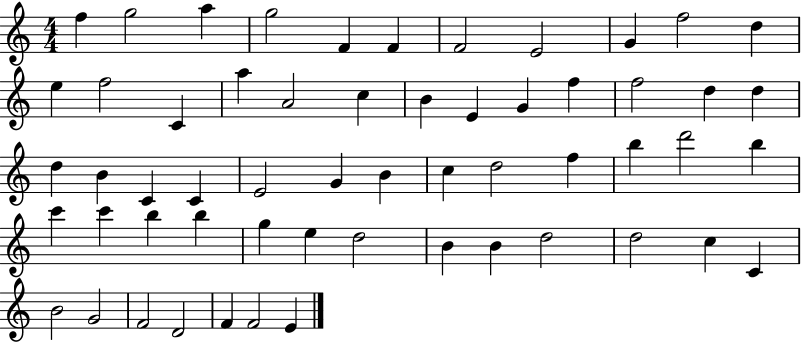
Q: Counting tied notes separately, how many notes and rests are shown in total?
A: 57